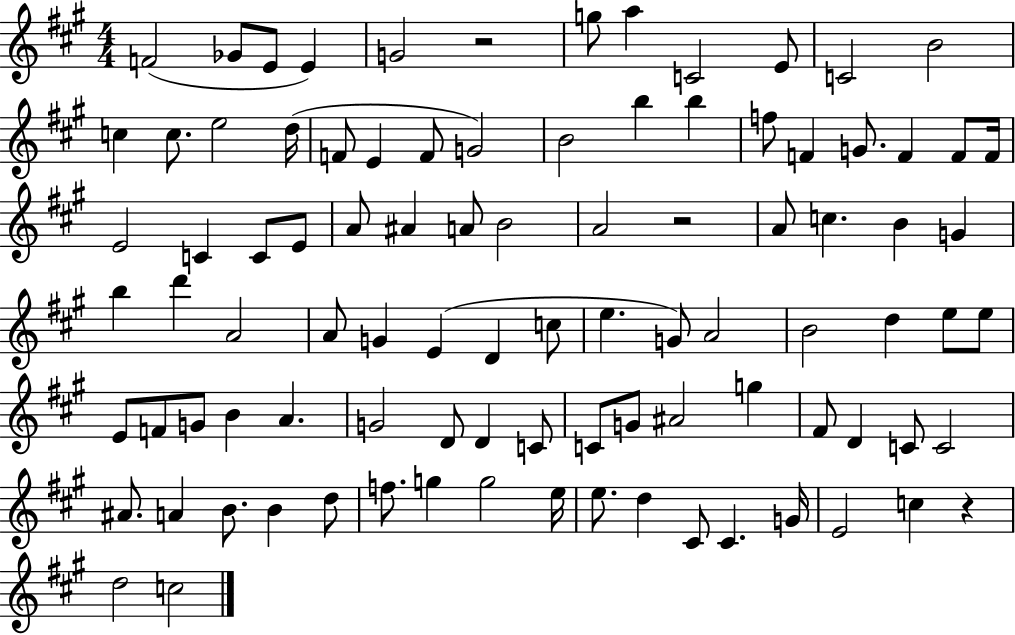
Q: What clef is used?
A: treble